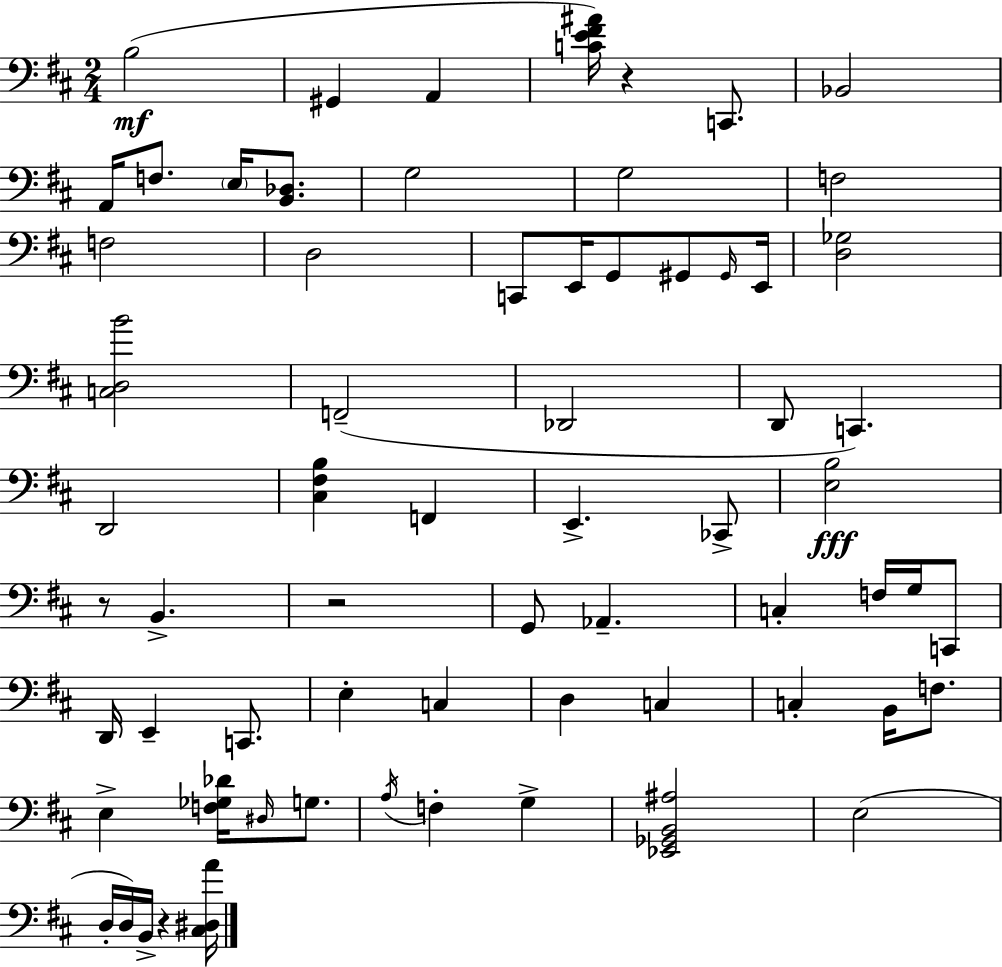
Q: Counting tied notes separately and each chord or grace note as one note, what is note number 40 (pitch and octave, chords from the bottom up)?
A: C2